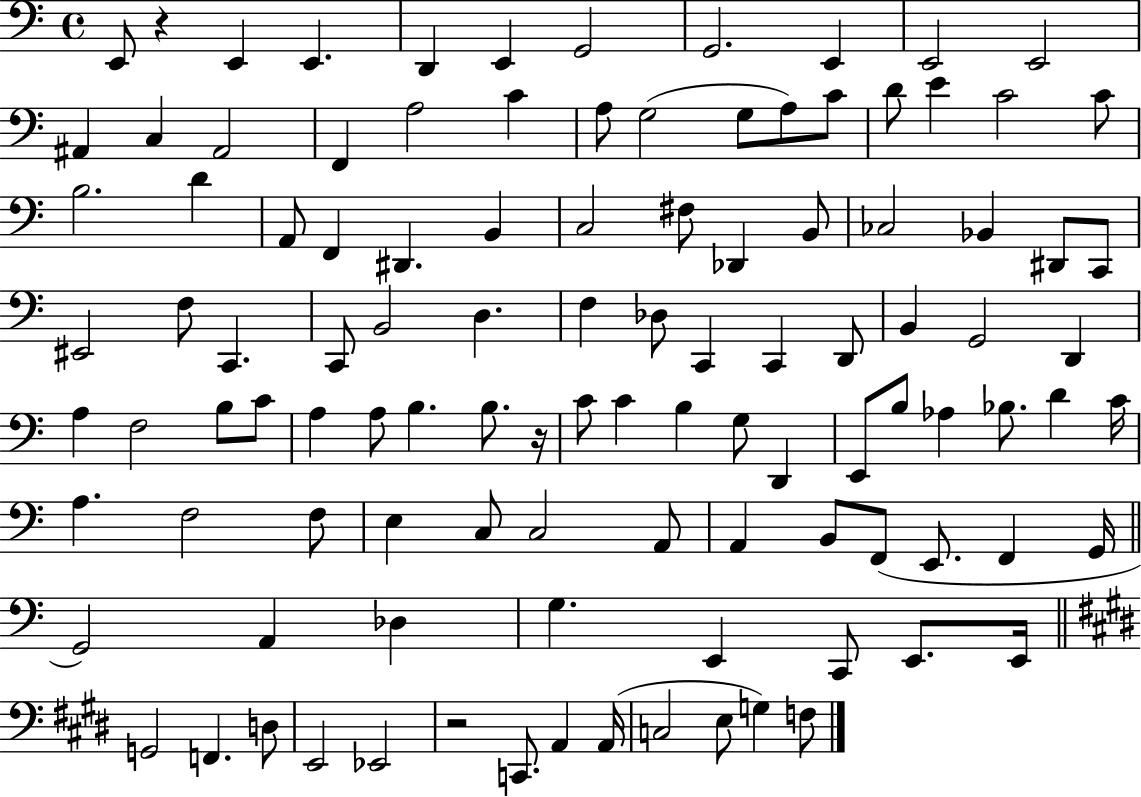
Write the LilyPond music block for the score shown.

{
  \clef bass
  \time 4/4
  \defaultTimeSignature
  \key c \major
  e,8 r4 e,4 e,4. | d,4 e,4 g,2 | g,2. e,4 | e,2 e,2 | \break ais,4 c4 ais,2 | f,4 a2 c'4 | a8 g2( g8 a8) c'8 | d'8 e'4 c'2 c'8 | \break b2. d'4 | a,8 f,4 dis,4. b,4 | c2 fis8 des,4 b,8 | ces2 bes,4 dis,8 c,8 | \break eis,2 f8 c,4. | c,8 b,2 d4. | f4 des8 c,4 c,4 d,8 | b,4 g,2 d,4 | \break a4 f2 b8 c'8 | a4 a8 b4. b8. r16 | c'8 c'4 b4 g8 d,4 | e,8 b8 aes4 bes8. d'4 c'16 | \break a4. f2 f8 | e4 c8 c2 a,8 | a,4 b,8 f,8( e,8. f,4 g,16 | \bar "||" \break \key c \major g,2) a,4 des4 | g4. e,4 c,8 e,8. e,16 | \bar "||" \break \key e \major g,2 f,4. d8 | e,2 ees,2 | r2 c,8. a,4 a,16( | c2 e8 g4) f8 | \break \bar "|."
}